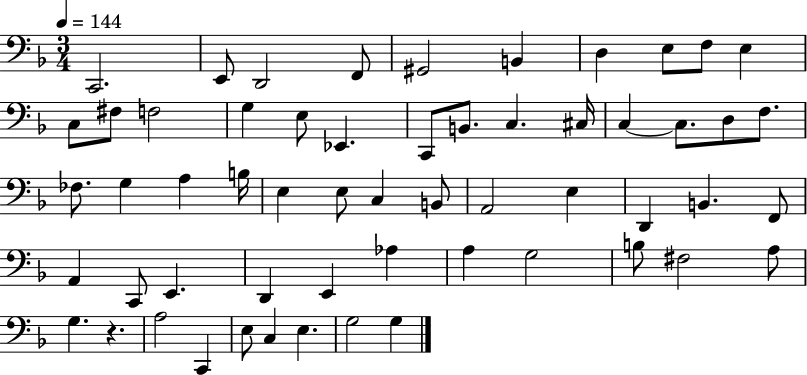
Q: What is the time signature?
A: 3/4